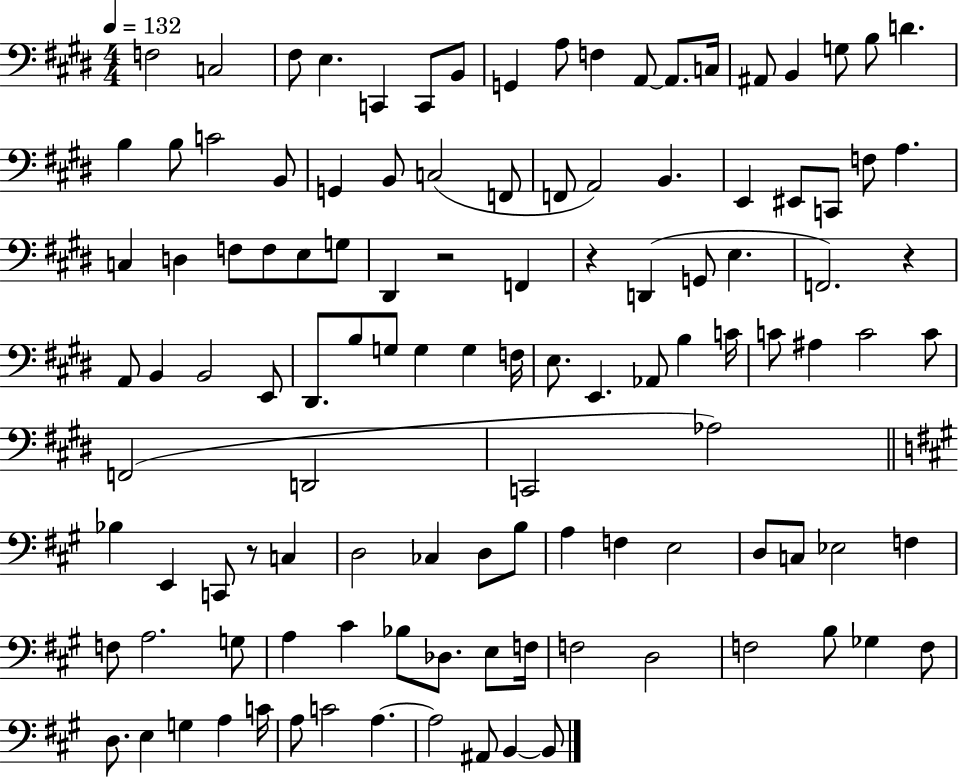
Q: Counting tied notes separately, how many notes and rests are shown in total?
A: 115